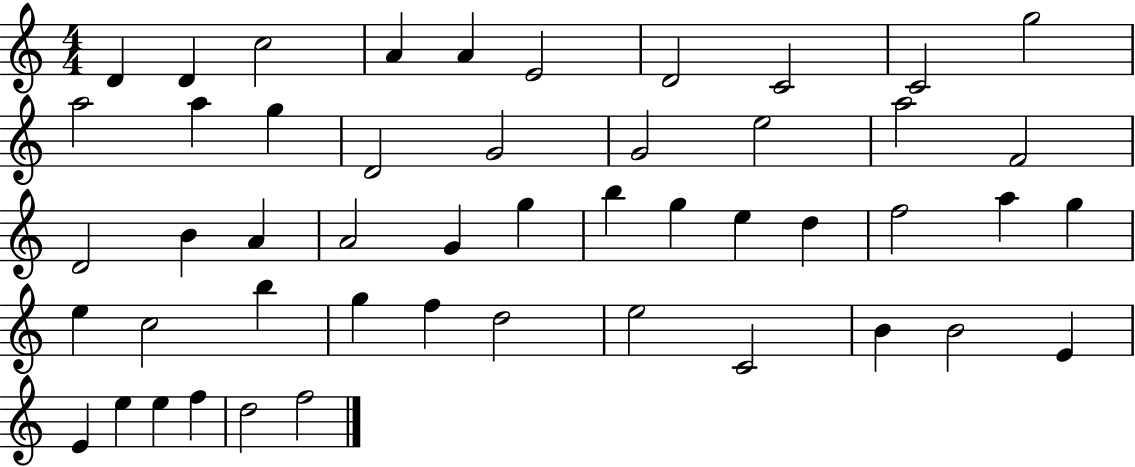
D4/q D4/q C5/h A4/q A4/q E4/h D4/h C4/h C4/h G5/h A5/h A5/q G5/q D4/h G4/h G4/h E5/h A5/h F4/h D4/h B4/q A4/q A4/h G4/q G5/q B5/q G5/q E5/q D5/q F5/h A5/q G5/q E5/q C5/h B5/q G5/q F5/q D5/h E5/h C4/h B4/q B4/h E4/q E4/q E5/q E5/q F5/q D5/h F5/h